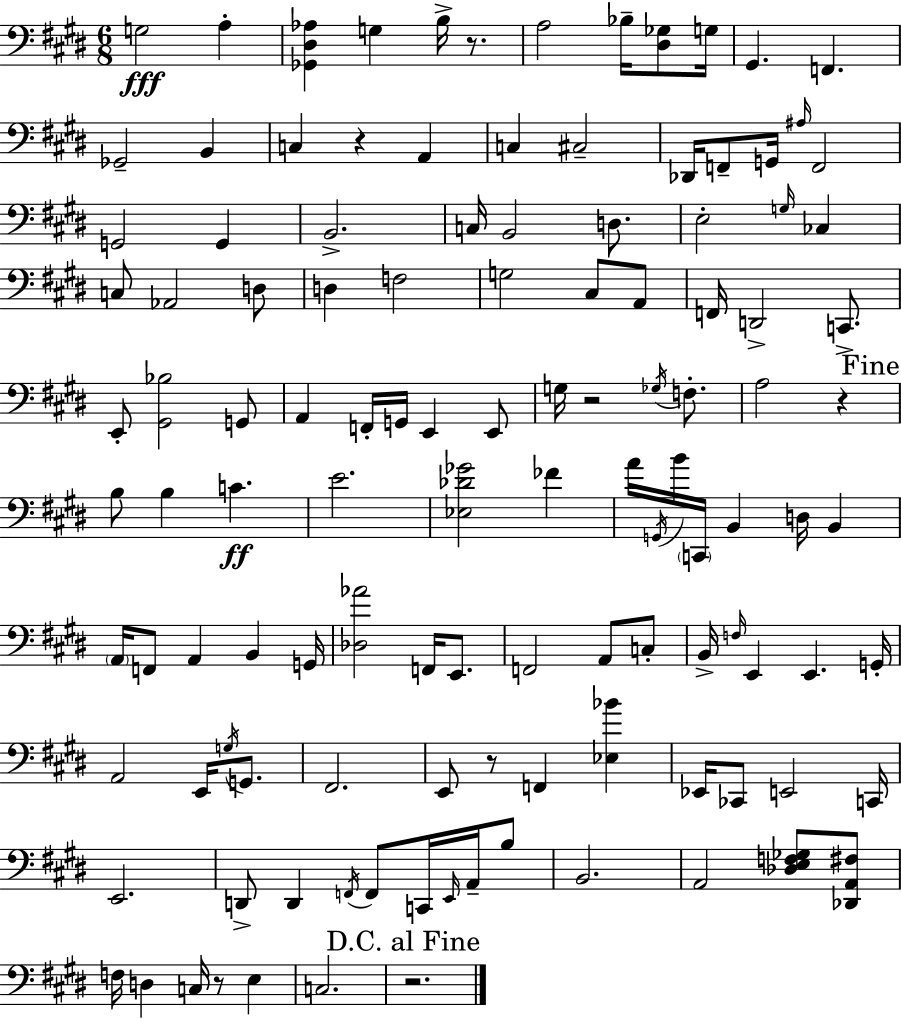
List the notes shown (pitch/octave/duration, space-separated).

G3/h A3/q [Gb2,D#3,Ab3]/q G3/q B3/s R/e. A3/h Bb3/s [D#3,Gb3]/e G3/s G#2/q. F2/q. Gb2/h B2/q C3/q R/q A2/q C3/q C#3/h Db2/s F2/e G2/s {A#3/s} F2/h G2/h G2/q B2/h. C3/s B2/h D3/e. E3/h {G3/s} Cb3/q C3/e Ab2/h D3/e D3/q F3/h G3/h C#3/e A2/e F2/s D2/h C2/e. E2/e [G#2,Bb3]/h G2/e A2/q F2/s G2/s E2/q E2/e G3/s R/h {Gb3/s} F3/e. A3/h R/q B3/e B3/q C4/q. E4/h. [Eb3,Db4,Gb4]/h Fb4/q A4/s {G2/s} B4/s C2/s B2/q D3/s B2/q A2/s F2/e A2/q B2/q G2/s [Db3,Ab4]/h F2/s E2/e. F2/h A2/e C3/e B2/s {F3/s} E2/q E2/q. G2/s A2/h E2/s {G3/s} G2/e. F#2/h. E2/e R/e F2/q [Eb3,Bb4]/q Eb2/s Cb2/e E2/h C2/s E2/h. D2/e D2/q {F2/s} F2/e C2/s {E2/s} A2/s B3/e B2/h. A2/h [Db3,E3,F3,Gb3]/e [Db2,A2,F#3]/e F3/s D3/q C3/s R/e E3/q C3/h. R/h.